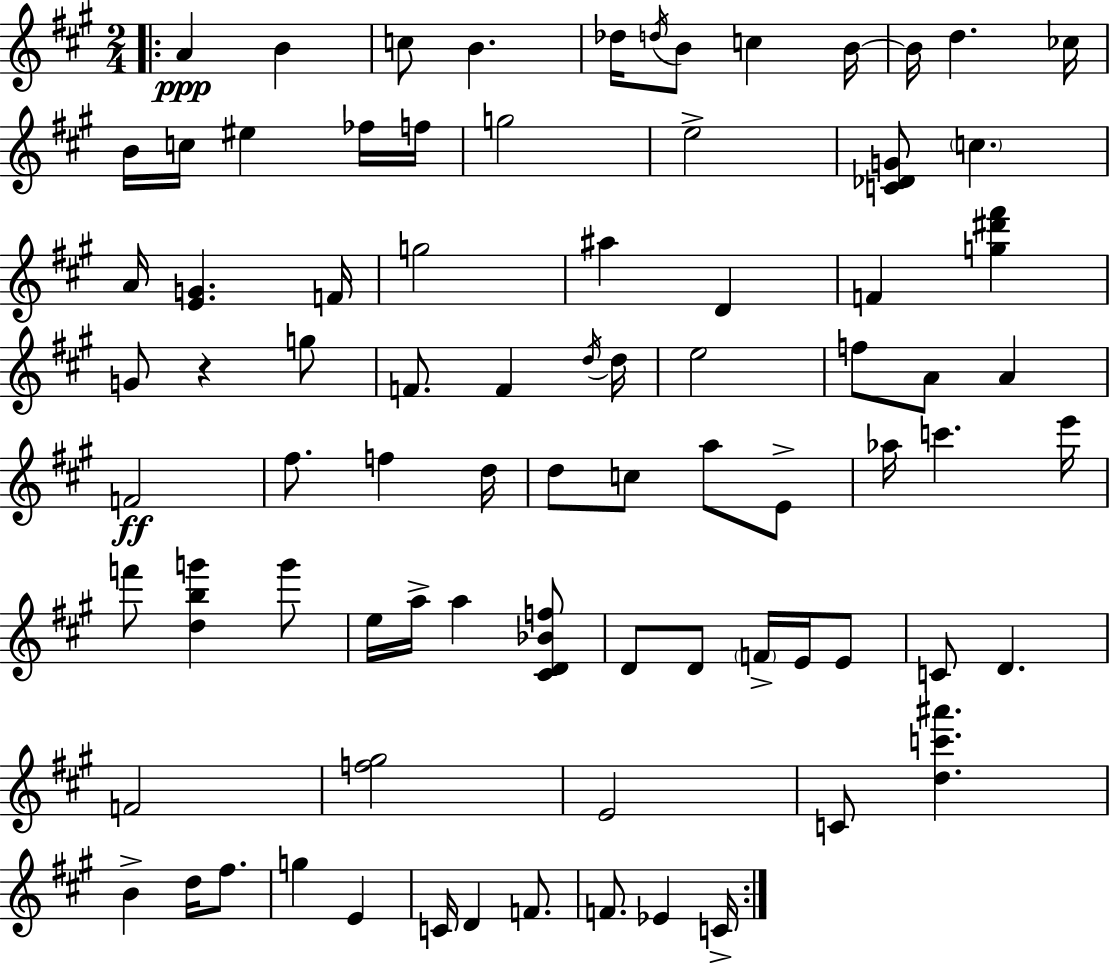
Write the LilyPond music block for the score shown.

{
  \clef treble
  \numericTimeSignature
  \time 2/4
  \key a \major
  \repeat volta 2 { \bar ".|:" a'4\ppp b'4 | c''8 b'4. | des''16 \acciaccatura { d''16 } b'8 c''4 b'16~ | b'16 d''4. ces''16 | \break b'16 c''16 eis''4 fes''16 f''16 | g''2 | e''2-> | <c' des' g'>8 \parenthesize c''4. | \break a'16 <e' g'>4. f'16 | g''2 | ais''4 d'4 | f'4 <g'' dis''' fis'''>4 | \break g'8 r4 g''8 | f'8. f'4 \acciaccatura { d''16 } d''16 | e''2 | f''8 a'8 a'4 | \break f'2\ff | fis''8. f''4 d''16 | d''8 c''8 a''8 e'8-> | aes''16 c'''4. e'''16 | \break f'''8 <d'' b'' g'''>4 g'''8 | e''16 a''16-> a''4 <cis' d' bes' f''>8 | d'8 d'8 \parenthesize f'16-> e'16 e'8 | c'8 d'4. | \break f'2 | <f'' gis''>2 | e'2 | c'8 <d'' c''' ais'''>4. | \break b'4-> d''16 fis''8. | g''4 e'4 | c'16 d'4 f'8. | f'8. ees'4 c'16-> | \break }
}